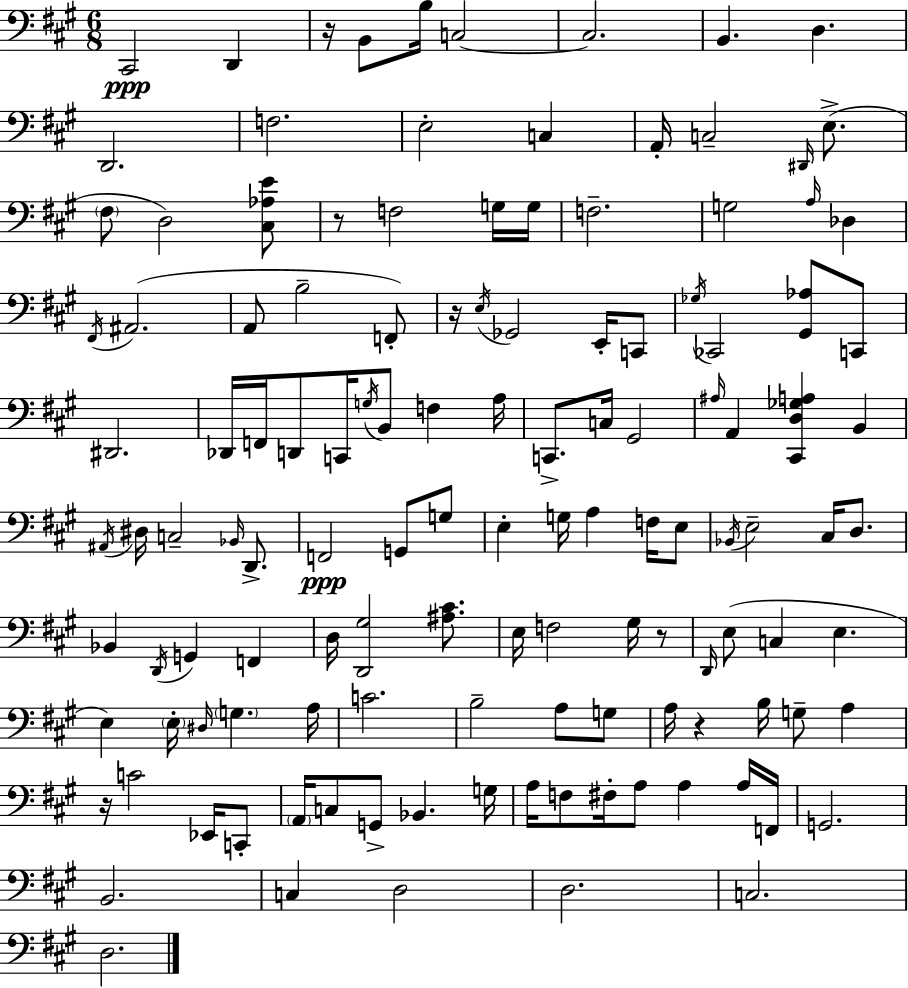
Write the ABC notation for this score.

X:1
T:
M:6/8
L:1/8
K:A clef=bass
!ppp!C,,4 D,,2 | z/2 B,, B,/2 =C,4- | =C,6 | B,,3 D,3 |
D,,6 | =F,6 | .E,4 =C,2 | .A,,/2 !tenuto!=C,4 {^D,,/2} (!accent!E,3/2 |
F, D,4) [C,_A,E] | z =F,4 =G,/2 =G,/2 | !tenuto!=F,6 | =G,4 {A,/2} _D,2 |
{/F,,/2} (^A,,6 | A,, !tenuto!B,4 .=F,,) | z/2 {/E,/2} _G,,4 .E,,/2 =C,, | {/_G,/2} _C,,4 [^G,,_A,] =C,, |
^D,,6 | _D,,/2 =F,,/2 =D,, =C,,/2 {/=G,/2} B,, =F,2 A,/2 | !accent!=C,,3/2 =C,/2 G,,4 | {^A,/2} =A,,2 [C,,D,_G,=A,]2 B,,2 |
{/^A,,/2} ^D,/2 !tenuto!=C,4 {_B,,/2} !accent!=D,,3/2 | !ppp!=F,,4 =G,, =G, | .E,2 =G,/2 A,2 =F,/2 E, | {/_B,,/2} !tenuto!E,4 C,/2 D,3/2 |
_B,,2 {/D,,/2} =G,,2 =F,,2 | D,/2 [D,,G,]4 [^A,C]3/2 | E,/2 =F,4 G,/2 z | {D,,/2} (E, =C,2 E,3 |
E,2) .E,/2 {^D,/2} =G,3 A,/2 | =C6 | !tenuto!B,4 A, =G, | A,/2 z2 B,/2 !tenuto!=G, A,2 |
z/2 =C4 _E,,/2 .=C,, | A,,/2 =C, !accent!=G,, _B,,3 =G,/2 | A,/2 =F, .^F,/2 A, A,2 A,/2 =F,,/2 | =G,,6 |
B,,6 | =C,2 D,4 | D,6 | =C,6 |
D,6 |]